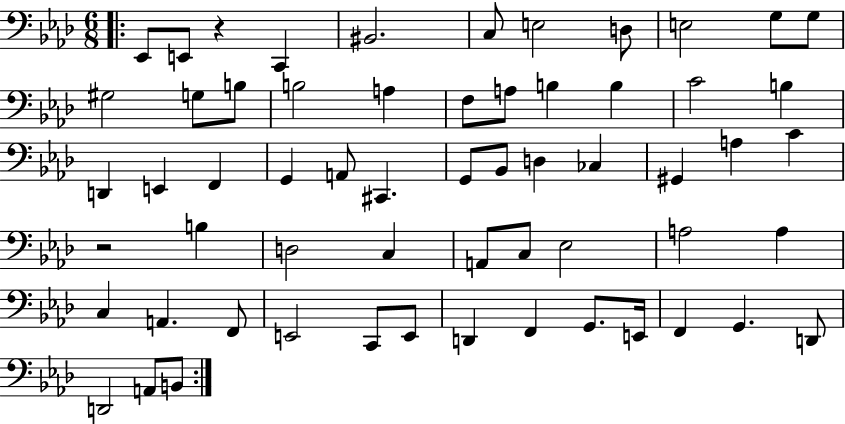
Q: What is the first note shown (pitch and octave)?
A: Eb2